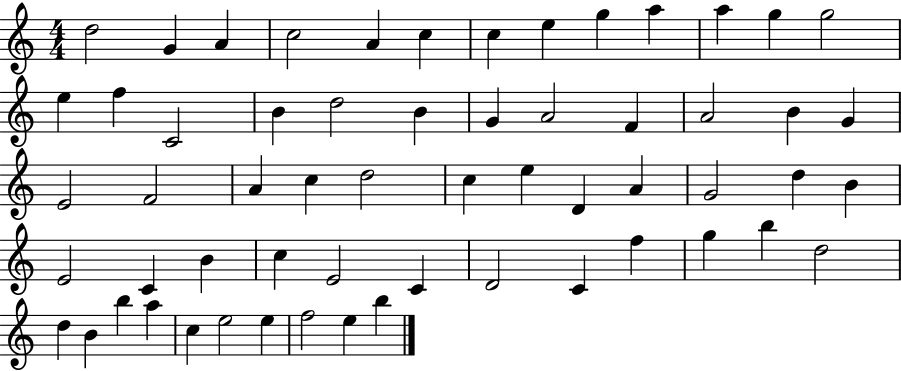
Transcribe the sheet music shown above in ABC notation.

X:1
T:
M:4/4
L:1/8
K:C
d4 G2 A2 | c4 A2 c2 | c2 e2 g2 a2 | a2 g2 g4 |
e2 f2 C4 | B2 d4 B2 | G2 A4 F2 | A4 B2 G2 |
E4 F4 | A2 c2 d4 | c2 e2 D2 A2 | G4 d2 B2 |
E4 C2 B2 | c2 E4 C2 | D4 C2 f2 | g2 b2 d4 |
d2 B2 b2 a2 | c2 e4 e2 | f4 e2 b2 |]